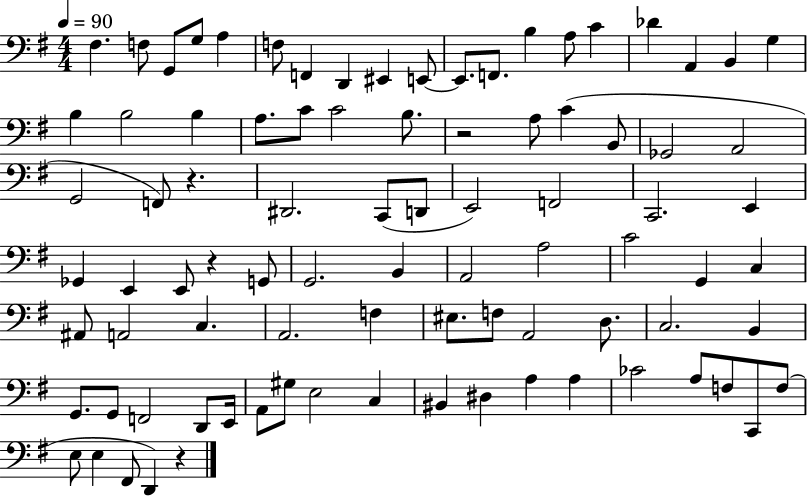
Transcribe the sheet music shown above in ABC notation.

X:1
T:
M:4/4
L:1/8
Q:1/4=90
K:G clef=bass
F,3 =F, G,, G, A,2 | =F, =F,,2 D,,2 ^E,,2 =E,,- | E,,3/2 =F,,3/2 B,2 A, C2 | _D2 A,,2 B,,2 G,2 |
B,2 B,4 B,2 | A,3/2 C C4 B,3/2 | z4 A, (C2 B,, | _G,,4 A,,4 |
G,,4 =F,,) z3 | ^D,,6 (C,, =D,, | E,,4) =F,,4 | C,,6 E,,2 |
_G,,2 E,,2 E,, z2 =G,, | G,,6 B,,2 | A,,4 A,4 | C4 G,,2 C,2 |
^A,, =A,,4 C,3 | A,,6 =F,2 | ^E,3/2 =F, A,,4 D,3/2 | C,6 B,,2 |
G,,3/2 G,, =F,,4 D,, E,,/2 | A,, ^G, E,4 C,2 | ^B,,2 ^D,2 A,2 A,2 | _C4 A, =F, =C,, (=F, |
E, E,2 F,, D,,2) z2 |]